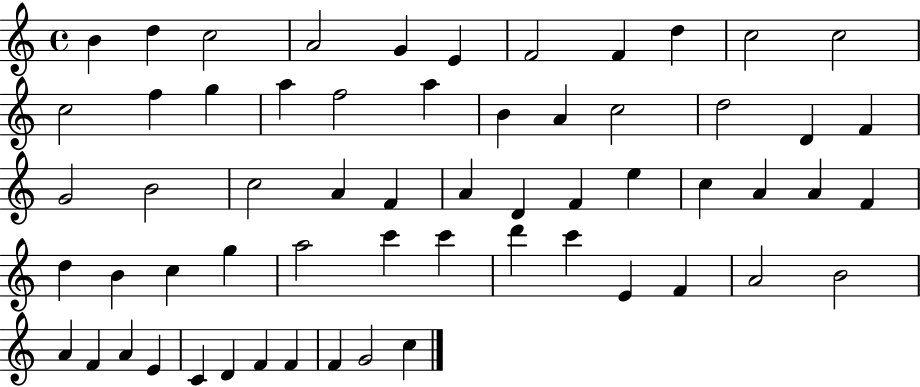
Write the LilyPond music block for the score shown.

{
  \clef treble
  \time 4/4
  \defaultTimeSignature
  \key c \major
  b'4 d''4 c''2 | a'2 g'4 e'4 | f'2 f'4 d''4 | c''2 c''2 | \break c''2 f''4 g''4 | a''4 f''2 a''4 | b'4 a'4 c''2 | d''2 d'4 f'4 | \break g'2 b'2 | c''2 a'4 f'4 | a'4 d'4 f'4 e''4 | c''4 a'4 a'4 f'4 | \break d''4 b'4 c''4 g''4 | a''2 c'''4 c'''4 | d'''4 c'''4 e'4 f'4 | a'2 b'2 | \break a'4 f'4 a'4 e'4 | c'4 d'4 f'4 f'4 | f'4 g'2 c''4 | \bar "|."
}